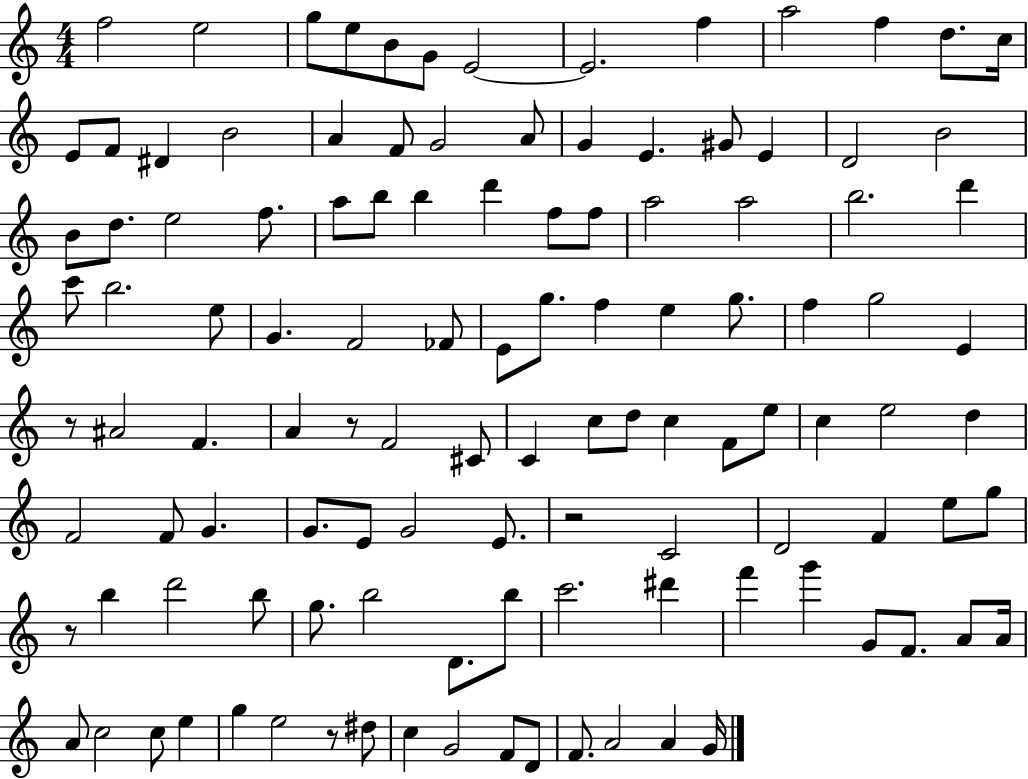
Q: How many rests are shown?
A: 5